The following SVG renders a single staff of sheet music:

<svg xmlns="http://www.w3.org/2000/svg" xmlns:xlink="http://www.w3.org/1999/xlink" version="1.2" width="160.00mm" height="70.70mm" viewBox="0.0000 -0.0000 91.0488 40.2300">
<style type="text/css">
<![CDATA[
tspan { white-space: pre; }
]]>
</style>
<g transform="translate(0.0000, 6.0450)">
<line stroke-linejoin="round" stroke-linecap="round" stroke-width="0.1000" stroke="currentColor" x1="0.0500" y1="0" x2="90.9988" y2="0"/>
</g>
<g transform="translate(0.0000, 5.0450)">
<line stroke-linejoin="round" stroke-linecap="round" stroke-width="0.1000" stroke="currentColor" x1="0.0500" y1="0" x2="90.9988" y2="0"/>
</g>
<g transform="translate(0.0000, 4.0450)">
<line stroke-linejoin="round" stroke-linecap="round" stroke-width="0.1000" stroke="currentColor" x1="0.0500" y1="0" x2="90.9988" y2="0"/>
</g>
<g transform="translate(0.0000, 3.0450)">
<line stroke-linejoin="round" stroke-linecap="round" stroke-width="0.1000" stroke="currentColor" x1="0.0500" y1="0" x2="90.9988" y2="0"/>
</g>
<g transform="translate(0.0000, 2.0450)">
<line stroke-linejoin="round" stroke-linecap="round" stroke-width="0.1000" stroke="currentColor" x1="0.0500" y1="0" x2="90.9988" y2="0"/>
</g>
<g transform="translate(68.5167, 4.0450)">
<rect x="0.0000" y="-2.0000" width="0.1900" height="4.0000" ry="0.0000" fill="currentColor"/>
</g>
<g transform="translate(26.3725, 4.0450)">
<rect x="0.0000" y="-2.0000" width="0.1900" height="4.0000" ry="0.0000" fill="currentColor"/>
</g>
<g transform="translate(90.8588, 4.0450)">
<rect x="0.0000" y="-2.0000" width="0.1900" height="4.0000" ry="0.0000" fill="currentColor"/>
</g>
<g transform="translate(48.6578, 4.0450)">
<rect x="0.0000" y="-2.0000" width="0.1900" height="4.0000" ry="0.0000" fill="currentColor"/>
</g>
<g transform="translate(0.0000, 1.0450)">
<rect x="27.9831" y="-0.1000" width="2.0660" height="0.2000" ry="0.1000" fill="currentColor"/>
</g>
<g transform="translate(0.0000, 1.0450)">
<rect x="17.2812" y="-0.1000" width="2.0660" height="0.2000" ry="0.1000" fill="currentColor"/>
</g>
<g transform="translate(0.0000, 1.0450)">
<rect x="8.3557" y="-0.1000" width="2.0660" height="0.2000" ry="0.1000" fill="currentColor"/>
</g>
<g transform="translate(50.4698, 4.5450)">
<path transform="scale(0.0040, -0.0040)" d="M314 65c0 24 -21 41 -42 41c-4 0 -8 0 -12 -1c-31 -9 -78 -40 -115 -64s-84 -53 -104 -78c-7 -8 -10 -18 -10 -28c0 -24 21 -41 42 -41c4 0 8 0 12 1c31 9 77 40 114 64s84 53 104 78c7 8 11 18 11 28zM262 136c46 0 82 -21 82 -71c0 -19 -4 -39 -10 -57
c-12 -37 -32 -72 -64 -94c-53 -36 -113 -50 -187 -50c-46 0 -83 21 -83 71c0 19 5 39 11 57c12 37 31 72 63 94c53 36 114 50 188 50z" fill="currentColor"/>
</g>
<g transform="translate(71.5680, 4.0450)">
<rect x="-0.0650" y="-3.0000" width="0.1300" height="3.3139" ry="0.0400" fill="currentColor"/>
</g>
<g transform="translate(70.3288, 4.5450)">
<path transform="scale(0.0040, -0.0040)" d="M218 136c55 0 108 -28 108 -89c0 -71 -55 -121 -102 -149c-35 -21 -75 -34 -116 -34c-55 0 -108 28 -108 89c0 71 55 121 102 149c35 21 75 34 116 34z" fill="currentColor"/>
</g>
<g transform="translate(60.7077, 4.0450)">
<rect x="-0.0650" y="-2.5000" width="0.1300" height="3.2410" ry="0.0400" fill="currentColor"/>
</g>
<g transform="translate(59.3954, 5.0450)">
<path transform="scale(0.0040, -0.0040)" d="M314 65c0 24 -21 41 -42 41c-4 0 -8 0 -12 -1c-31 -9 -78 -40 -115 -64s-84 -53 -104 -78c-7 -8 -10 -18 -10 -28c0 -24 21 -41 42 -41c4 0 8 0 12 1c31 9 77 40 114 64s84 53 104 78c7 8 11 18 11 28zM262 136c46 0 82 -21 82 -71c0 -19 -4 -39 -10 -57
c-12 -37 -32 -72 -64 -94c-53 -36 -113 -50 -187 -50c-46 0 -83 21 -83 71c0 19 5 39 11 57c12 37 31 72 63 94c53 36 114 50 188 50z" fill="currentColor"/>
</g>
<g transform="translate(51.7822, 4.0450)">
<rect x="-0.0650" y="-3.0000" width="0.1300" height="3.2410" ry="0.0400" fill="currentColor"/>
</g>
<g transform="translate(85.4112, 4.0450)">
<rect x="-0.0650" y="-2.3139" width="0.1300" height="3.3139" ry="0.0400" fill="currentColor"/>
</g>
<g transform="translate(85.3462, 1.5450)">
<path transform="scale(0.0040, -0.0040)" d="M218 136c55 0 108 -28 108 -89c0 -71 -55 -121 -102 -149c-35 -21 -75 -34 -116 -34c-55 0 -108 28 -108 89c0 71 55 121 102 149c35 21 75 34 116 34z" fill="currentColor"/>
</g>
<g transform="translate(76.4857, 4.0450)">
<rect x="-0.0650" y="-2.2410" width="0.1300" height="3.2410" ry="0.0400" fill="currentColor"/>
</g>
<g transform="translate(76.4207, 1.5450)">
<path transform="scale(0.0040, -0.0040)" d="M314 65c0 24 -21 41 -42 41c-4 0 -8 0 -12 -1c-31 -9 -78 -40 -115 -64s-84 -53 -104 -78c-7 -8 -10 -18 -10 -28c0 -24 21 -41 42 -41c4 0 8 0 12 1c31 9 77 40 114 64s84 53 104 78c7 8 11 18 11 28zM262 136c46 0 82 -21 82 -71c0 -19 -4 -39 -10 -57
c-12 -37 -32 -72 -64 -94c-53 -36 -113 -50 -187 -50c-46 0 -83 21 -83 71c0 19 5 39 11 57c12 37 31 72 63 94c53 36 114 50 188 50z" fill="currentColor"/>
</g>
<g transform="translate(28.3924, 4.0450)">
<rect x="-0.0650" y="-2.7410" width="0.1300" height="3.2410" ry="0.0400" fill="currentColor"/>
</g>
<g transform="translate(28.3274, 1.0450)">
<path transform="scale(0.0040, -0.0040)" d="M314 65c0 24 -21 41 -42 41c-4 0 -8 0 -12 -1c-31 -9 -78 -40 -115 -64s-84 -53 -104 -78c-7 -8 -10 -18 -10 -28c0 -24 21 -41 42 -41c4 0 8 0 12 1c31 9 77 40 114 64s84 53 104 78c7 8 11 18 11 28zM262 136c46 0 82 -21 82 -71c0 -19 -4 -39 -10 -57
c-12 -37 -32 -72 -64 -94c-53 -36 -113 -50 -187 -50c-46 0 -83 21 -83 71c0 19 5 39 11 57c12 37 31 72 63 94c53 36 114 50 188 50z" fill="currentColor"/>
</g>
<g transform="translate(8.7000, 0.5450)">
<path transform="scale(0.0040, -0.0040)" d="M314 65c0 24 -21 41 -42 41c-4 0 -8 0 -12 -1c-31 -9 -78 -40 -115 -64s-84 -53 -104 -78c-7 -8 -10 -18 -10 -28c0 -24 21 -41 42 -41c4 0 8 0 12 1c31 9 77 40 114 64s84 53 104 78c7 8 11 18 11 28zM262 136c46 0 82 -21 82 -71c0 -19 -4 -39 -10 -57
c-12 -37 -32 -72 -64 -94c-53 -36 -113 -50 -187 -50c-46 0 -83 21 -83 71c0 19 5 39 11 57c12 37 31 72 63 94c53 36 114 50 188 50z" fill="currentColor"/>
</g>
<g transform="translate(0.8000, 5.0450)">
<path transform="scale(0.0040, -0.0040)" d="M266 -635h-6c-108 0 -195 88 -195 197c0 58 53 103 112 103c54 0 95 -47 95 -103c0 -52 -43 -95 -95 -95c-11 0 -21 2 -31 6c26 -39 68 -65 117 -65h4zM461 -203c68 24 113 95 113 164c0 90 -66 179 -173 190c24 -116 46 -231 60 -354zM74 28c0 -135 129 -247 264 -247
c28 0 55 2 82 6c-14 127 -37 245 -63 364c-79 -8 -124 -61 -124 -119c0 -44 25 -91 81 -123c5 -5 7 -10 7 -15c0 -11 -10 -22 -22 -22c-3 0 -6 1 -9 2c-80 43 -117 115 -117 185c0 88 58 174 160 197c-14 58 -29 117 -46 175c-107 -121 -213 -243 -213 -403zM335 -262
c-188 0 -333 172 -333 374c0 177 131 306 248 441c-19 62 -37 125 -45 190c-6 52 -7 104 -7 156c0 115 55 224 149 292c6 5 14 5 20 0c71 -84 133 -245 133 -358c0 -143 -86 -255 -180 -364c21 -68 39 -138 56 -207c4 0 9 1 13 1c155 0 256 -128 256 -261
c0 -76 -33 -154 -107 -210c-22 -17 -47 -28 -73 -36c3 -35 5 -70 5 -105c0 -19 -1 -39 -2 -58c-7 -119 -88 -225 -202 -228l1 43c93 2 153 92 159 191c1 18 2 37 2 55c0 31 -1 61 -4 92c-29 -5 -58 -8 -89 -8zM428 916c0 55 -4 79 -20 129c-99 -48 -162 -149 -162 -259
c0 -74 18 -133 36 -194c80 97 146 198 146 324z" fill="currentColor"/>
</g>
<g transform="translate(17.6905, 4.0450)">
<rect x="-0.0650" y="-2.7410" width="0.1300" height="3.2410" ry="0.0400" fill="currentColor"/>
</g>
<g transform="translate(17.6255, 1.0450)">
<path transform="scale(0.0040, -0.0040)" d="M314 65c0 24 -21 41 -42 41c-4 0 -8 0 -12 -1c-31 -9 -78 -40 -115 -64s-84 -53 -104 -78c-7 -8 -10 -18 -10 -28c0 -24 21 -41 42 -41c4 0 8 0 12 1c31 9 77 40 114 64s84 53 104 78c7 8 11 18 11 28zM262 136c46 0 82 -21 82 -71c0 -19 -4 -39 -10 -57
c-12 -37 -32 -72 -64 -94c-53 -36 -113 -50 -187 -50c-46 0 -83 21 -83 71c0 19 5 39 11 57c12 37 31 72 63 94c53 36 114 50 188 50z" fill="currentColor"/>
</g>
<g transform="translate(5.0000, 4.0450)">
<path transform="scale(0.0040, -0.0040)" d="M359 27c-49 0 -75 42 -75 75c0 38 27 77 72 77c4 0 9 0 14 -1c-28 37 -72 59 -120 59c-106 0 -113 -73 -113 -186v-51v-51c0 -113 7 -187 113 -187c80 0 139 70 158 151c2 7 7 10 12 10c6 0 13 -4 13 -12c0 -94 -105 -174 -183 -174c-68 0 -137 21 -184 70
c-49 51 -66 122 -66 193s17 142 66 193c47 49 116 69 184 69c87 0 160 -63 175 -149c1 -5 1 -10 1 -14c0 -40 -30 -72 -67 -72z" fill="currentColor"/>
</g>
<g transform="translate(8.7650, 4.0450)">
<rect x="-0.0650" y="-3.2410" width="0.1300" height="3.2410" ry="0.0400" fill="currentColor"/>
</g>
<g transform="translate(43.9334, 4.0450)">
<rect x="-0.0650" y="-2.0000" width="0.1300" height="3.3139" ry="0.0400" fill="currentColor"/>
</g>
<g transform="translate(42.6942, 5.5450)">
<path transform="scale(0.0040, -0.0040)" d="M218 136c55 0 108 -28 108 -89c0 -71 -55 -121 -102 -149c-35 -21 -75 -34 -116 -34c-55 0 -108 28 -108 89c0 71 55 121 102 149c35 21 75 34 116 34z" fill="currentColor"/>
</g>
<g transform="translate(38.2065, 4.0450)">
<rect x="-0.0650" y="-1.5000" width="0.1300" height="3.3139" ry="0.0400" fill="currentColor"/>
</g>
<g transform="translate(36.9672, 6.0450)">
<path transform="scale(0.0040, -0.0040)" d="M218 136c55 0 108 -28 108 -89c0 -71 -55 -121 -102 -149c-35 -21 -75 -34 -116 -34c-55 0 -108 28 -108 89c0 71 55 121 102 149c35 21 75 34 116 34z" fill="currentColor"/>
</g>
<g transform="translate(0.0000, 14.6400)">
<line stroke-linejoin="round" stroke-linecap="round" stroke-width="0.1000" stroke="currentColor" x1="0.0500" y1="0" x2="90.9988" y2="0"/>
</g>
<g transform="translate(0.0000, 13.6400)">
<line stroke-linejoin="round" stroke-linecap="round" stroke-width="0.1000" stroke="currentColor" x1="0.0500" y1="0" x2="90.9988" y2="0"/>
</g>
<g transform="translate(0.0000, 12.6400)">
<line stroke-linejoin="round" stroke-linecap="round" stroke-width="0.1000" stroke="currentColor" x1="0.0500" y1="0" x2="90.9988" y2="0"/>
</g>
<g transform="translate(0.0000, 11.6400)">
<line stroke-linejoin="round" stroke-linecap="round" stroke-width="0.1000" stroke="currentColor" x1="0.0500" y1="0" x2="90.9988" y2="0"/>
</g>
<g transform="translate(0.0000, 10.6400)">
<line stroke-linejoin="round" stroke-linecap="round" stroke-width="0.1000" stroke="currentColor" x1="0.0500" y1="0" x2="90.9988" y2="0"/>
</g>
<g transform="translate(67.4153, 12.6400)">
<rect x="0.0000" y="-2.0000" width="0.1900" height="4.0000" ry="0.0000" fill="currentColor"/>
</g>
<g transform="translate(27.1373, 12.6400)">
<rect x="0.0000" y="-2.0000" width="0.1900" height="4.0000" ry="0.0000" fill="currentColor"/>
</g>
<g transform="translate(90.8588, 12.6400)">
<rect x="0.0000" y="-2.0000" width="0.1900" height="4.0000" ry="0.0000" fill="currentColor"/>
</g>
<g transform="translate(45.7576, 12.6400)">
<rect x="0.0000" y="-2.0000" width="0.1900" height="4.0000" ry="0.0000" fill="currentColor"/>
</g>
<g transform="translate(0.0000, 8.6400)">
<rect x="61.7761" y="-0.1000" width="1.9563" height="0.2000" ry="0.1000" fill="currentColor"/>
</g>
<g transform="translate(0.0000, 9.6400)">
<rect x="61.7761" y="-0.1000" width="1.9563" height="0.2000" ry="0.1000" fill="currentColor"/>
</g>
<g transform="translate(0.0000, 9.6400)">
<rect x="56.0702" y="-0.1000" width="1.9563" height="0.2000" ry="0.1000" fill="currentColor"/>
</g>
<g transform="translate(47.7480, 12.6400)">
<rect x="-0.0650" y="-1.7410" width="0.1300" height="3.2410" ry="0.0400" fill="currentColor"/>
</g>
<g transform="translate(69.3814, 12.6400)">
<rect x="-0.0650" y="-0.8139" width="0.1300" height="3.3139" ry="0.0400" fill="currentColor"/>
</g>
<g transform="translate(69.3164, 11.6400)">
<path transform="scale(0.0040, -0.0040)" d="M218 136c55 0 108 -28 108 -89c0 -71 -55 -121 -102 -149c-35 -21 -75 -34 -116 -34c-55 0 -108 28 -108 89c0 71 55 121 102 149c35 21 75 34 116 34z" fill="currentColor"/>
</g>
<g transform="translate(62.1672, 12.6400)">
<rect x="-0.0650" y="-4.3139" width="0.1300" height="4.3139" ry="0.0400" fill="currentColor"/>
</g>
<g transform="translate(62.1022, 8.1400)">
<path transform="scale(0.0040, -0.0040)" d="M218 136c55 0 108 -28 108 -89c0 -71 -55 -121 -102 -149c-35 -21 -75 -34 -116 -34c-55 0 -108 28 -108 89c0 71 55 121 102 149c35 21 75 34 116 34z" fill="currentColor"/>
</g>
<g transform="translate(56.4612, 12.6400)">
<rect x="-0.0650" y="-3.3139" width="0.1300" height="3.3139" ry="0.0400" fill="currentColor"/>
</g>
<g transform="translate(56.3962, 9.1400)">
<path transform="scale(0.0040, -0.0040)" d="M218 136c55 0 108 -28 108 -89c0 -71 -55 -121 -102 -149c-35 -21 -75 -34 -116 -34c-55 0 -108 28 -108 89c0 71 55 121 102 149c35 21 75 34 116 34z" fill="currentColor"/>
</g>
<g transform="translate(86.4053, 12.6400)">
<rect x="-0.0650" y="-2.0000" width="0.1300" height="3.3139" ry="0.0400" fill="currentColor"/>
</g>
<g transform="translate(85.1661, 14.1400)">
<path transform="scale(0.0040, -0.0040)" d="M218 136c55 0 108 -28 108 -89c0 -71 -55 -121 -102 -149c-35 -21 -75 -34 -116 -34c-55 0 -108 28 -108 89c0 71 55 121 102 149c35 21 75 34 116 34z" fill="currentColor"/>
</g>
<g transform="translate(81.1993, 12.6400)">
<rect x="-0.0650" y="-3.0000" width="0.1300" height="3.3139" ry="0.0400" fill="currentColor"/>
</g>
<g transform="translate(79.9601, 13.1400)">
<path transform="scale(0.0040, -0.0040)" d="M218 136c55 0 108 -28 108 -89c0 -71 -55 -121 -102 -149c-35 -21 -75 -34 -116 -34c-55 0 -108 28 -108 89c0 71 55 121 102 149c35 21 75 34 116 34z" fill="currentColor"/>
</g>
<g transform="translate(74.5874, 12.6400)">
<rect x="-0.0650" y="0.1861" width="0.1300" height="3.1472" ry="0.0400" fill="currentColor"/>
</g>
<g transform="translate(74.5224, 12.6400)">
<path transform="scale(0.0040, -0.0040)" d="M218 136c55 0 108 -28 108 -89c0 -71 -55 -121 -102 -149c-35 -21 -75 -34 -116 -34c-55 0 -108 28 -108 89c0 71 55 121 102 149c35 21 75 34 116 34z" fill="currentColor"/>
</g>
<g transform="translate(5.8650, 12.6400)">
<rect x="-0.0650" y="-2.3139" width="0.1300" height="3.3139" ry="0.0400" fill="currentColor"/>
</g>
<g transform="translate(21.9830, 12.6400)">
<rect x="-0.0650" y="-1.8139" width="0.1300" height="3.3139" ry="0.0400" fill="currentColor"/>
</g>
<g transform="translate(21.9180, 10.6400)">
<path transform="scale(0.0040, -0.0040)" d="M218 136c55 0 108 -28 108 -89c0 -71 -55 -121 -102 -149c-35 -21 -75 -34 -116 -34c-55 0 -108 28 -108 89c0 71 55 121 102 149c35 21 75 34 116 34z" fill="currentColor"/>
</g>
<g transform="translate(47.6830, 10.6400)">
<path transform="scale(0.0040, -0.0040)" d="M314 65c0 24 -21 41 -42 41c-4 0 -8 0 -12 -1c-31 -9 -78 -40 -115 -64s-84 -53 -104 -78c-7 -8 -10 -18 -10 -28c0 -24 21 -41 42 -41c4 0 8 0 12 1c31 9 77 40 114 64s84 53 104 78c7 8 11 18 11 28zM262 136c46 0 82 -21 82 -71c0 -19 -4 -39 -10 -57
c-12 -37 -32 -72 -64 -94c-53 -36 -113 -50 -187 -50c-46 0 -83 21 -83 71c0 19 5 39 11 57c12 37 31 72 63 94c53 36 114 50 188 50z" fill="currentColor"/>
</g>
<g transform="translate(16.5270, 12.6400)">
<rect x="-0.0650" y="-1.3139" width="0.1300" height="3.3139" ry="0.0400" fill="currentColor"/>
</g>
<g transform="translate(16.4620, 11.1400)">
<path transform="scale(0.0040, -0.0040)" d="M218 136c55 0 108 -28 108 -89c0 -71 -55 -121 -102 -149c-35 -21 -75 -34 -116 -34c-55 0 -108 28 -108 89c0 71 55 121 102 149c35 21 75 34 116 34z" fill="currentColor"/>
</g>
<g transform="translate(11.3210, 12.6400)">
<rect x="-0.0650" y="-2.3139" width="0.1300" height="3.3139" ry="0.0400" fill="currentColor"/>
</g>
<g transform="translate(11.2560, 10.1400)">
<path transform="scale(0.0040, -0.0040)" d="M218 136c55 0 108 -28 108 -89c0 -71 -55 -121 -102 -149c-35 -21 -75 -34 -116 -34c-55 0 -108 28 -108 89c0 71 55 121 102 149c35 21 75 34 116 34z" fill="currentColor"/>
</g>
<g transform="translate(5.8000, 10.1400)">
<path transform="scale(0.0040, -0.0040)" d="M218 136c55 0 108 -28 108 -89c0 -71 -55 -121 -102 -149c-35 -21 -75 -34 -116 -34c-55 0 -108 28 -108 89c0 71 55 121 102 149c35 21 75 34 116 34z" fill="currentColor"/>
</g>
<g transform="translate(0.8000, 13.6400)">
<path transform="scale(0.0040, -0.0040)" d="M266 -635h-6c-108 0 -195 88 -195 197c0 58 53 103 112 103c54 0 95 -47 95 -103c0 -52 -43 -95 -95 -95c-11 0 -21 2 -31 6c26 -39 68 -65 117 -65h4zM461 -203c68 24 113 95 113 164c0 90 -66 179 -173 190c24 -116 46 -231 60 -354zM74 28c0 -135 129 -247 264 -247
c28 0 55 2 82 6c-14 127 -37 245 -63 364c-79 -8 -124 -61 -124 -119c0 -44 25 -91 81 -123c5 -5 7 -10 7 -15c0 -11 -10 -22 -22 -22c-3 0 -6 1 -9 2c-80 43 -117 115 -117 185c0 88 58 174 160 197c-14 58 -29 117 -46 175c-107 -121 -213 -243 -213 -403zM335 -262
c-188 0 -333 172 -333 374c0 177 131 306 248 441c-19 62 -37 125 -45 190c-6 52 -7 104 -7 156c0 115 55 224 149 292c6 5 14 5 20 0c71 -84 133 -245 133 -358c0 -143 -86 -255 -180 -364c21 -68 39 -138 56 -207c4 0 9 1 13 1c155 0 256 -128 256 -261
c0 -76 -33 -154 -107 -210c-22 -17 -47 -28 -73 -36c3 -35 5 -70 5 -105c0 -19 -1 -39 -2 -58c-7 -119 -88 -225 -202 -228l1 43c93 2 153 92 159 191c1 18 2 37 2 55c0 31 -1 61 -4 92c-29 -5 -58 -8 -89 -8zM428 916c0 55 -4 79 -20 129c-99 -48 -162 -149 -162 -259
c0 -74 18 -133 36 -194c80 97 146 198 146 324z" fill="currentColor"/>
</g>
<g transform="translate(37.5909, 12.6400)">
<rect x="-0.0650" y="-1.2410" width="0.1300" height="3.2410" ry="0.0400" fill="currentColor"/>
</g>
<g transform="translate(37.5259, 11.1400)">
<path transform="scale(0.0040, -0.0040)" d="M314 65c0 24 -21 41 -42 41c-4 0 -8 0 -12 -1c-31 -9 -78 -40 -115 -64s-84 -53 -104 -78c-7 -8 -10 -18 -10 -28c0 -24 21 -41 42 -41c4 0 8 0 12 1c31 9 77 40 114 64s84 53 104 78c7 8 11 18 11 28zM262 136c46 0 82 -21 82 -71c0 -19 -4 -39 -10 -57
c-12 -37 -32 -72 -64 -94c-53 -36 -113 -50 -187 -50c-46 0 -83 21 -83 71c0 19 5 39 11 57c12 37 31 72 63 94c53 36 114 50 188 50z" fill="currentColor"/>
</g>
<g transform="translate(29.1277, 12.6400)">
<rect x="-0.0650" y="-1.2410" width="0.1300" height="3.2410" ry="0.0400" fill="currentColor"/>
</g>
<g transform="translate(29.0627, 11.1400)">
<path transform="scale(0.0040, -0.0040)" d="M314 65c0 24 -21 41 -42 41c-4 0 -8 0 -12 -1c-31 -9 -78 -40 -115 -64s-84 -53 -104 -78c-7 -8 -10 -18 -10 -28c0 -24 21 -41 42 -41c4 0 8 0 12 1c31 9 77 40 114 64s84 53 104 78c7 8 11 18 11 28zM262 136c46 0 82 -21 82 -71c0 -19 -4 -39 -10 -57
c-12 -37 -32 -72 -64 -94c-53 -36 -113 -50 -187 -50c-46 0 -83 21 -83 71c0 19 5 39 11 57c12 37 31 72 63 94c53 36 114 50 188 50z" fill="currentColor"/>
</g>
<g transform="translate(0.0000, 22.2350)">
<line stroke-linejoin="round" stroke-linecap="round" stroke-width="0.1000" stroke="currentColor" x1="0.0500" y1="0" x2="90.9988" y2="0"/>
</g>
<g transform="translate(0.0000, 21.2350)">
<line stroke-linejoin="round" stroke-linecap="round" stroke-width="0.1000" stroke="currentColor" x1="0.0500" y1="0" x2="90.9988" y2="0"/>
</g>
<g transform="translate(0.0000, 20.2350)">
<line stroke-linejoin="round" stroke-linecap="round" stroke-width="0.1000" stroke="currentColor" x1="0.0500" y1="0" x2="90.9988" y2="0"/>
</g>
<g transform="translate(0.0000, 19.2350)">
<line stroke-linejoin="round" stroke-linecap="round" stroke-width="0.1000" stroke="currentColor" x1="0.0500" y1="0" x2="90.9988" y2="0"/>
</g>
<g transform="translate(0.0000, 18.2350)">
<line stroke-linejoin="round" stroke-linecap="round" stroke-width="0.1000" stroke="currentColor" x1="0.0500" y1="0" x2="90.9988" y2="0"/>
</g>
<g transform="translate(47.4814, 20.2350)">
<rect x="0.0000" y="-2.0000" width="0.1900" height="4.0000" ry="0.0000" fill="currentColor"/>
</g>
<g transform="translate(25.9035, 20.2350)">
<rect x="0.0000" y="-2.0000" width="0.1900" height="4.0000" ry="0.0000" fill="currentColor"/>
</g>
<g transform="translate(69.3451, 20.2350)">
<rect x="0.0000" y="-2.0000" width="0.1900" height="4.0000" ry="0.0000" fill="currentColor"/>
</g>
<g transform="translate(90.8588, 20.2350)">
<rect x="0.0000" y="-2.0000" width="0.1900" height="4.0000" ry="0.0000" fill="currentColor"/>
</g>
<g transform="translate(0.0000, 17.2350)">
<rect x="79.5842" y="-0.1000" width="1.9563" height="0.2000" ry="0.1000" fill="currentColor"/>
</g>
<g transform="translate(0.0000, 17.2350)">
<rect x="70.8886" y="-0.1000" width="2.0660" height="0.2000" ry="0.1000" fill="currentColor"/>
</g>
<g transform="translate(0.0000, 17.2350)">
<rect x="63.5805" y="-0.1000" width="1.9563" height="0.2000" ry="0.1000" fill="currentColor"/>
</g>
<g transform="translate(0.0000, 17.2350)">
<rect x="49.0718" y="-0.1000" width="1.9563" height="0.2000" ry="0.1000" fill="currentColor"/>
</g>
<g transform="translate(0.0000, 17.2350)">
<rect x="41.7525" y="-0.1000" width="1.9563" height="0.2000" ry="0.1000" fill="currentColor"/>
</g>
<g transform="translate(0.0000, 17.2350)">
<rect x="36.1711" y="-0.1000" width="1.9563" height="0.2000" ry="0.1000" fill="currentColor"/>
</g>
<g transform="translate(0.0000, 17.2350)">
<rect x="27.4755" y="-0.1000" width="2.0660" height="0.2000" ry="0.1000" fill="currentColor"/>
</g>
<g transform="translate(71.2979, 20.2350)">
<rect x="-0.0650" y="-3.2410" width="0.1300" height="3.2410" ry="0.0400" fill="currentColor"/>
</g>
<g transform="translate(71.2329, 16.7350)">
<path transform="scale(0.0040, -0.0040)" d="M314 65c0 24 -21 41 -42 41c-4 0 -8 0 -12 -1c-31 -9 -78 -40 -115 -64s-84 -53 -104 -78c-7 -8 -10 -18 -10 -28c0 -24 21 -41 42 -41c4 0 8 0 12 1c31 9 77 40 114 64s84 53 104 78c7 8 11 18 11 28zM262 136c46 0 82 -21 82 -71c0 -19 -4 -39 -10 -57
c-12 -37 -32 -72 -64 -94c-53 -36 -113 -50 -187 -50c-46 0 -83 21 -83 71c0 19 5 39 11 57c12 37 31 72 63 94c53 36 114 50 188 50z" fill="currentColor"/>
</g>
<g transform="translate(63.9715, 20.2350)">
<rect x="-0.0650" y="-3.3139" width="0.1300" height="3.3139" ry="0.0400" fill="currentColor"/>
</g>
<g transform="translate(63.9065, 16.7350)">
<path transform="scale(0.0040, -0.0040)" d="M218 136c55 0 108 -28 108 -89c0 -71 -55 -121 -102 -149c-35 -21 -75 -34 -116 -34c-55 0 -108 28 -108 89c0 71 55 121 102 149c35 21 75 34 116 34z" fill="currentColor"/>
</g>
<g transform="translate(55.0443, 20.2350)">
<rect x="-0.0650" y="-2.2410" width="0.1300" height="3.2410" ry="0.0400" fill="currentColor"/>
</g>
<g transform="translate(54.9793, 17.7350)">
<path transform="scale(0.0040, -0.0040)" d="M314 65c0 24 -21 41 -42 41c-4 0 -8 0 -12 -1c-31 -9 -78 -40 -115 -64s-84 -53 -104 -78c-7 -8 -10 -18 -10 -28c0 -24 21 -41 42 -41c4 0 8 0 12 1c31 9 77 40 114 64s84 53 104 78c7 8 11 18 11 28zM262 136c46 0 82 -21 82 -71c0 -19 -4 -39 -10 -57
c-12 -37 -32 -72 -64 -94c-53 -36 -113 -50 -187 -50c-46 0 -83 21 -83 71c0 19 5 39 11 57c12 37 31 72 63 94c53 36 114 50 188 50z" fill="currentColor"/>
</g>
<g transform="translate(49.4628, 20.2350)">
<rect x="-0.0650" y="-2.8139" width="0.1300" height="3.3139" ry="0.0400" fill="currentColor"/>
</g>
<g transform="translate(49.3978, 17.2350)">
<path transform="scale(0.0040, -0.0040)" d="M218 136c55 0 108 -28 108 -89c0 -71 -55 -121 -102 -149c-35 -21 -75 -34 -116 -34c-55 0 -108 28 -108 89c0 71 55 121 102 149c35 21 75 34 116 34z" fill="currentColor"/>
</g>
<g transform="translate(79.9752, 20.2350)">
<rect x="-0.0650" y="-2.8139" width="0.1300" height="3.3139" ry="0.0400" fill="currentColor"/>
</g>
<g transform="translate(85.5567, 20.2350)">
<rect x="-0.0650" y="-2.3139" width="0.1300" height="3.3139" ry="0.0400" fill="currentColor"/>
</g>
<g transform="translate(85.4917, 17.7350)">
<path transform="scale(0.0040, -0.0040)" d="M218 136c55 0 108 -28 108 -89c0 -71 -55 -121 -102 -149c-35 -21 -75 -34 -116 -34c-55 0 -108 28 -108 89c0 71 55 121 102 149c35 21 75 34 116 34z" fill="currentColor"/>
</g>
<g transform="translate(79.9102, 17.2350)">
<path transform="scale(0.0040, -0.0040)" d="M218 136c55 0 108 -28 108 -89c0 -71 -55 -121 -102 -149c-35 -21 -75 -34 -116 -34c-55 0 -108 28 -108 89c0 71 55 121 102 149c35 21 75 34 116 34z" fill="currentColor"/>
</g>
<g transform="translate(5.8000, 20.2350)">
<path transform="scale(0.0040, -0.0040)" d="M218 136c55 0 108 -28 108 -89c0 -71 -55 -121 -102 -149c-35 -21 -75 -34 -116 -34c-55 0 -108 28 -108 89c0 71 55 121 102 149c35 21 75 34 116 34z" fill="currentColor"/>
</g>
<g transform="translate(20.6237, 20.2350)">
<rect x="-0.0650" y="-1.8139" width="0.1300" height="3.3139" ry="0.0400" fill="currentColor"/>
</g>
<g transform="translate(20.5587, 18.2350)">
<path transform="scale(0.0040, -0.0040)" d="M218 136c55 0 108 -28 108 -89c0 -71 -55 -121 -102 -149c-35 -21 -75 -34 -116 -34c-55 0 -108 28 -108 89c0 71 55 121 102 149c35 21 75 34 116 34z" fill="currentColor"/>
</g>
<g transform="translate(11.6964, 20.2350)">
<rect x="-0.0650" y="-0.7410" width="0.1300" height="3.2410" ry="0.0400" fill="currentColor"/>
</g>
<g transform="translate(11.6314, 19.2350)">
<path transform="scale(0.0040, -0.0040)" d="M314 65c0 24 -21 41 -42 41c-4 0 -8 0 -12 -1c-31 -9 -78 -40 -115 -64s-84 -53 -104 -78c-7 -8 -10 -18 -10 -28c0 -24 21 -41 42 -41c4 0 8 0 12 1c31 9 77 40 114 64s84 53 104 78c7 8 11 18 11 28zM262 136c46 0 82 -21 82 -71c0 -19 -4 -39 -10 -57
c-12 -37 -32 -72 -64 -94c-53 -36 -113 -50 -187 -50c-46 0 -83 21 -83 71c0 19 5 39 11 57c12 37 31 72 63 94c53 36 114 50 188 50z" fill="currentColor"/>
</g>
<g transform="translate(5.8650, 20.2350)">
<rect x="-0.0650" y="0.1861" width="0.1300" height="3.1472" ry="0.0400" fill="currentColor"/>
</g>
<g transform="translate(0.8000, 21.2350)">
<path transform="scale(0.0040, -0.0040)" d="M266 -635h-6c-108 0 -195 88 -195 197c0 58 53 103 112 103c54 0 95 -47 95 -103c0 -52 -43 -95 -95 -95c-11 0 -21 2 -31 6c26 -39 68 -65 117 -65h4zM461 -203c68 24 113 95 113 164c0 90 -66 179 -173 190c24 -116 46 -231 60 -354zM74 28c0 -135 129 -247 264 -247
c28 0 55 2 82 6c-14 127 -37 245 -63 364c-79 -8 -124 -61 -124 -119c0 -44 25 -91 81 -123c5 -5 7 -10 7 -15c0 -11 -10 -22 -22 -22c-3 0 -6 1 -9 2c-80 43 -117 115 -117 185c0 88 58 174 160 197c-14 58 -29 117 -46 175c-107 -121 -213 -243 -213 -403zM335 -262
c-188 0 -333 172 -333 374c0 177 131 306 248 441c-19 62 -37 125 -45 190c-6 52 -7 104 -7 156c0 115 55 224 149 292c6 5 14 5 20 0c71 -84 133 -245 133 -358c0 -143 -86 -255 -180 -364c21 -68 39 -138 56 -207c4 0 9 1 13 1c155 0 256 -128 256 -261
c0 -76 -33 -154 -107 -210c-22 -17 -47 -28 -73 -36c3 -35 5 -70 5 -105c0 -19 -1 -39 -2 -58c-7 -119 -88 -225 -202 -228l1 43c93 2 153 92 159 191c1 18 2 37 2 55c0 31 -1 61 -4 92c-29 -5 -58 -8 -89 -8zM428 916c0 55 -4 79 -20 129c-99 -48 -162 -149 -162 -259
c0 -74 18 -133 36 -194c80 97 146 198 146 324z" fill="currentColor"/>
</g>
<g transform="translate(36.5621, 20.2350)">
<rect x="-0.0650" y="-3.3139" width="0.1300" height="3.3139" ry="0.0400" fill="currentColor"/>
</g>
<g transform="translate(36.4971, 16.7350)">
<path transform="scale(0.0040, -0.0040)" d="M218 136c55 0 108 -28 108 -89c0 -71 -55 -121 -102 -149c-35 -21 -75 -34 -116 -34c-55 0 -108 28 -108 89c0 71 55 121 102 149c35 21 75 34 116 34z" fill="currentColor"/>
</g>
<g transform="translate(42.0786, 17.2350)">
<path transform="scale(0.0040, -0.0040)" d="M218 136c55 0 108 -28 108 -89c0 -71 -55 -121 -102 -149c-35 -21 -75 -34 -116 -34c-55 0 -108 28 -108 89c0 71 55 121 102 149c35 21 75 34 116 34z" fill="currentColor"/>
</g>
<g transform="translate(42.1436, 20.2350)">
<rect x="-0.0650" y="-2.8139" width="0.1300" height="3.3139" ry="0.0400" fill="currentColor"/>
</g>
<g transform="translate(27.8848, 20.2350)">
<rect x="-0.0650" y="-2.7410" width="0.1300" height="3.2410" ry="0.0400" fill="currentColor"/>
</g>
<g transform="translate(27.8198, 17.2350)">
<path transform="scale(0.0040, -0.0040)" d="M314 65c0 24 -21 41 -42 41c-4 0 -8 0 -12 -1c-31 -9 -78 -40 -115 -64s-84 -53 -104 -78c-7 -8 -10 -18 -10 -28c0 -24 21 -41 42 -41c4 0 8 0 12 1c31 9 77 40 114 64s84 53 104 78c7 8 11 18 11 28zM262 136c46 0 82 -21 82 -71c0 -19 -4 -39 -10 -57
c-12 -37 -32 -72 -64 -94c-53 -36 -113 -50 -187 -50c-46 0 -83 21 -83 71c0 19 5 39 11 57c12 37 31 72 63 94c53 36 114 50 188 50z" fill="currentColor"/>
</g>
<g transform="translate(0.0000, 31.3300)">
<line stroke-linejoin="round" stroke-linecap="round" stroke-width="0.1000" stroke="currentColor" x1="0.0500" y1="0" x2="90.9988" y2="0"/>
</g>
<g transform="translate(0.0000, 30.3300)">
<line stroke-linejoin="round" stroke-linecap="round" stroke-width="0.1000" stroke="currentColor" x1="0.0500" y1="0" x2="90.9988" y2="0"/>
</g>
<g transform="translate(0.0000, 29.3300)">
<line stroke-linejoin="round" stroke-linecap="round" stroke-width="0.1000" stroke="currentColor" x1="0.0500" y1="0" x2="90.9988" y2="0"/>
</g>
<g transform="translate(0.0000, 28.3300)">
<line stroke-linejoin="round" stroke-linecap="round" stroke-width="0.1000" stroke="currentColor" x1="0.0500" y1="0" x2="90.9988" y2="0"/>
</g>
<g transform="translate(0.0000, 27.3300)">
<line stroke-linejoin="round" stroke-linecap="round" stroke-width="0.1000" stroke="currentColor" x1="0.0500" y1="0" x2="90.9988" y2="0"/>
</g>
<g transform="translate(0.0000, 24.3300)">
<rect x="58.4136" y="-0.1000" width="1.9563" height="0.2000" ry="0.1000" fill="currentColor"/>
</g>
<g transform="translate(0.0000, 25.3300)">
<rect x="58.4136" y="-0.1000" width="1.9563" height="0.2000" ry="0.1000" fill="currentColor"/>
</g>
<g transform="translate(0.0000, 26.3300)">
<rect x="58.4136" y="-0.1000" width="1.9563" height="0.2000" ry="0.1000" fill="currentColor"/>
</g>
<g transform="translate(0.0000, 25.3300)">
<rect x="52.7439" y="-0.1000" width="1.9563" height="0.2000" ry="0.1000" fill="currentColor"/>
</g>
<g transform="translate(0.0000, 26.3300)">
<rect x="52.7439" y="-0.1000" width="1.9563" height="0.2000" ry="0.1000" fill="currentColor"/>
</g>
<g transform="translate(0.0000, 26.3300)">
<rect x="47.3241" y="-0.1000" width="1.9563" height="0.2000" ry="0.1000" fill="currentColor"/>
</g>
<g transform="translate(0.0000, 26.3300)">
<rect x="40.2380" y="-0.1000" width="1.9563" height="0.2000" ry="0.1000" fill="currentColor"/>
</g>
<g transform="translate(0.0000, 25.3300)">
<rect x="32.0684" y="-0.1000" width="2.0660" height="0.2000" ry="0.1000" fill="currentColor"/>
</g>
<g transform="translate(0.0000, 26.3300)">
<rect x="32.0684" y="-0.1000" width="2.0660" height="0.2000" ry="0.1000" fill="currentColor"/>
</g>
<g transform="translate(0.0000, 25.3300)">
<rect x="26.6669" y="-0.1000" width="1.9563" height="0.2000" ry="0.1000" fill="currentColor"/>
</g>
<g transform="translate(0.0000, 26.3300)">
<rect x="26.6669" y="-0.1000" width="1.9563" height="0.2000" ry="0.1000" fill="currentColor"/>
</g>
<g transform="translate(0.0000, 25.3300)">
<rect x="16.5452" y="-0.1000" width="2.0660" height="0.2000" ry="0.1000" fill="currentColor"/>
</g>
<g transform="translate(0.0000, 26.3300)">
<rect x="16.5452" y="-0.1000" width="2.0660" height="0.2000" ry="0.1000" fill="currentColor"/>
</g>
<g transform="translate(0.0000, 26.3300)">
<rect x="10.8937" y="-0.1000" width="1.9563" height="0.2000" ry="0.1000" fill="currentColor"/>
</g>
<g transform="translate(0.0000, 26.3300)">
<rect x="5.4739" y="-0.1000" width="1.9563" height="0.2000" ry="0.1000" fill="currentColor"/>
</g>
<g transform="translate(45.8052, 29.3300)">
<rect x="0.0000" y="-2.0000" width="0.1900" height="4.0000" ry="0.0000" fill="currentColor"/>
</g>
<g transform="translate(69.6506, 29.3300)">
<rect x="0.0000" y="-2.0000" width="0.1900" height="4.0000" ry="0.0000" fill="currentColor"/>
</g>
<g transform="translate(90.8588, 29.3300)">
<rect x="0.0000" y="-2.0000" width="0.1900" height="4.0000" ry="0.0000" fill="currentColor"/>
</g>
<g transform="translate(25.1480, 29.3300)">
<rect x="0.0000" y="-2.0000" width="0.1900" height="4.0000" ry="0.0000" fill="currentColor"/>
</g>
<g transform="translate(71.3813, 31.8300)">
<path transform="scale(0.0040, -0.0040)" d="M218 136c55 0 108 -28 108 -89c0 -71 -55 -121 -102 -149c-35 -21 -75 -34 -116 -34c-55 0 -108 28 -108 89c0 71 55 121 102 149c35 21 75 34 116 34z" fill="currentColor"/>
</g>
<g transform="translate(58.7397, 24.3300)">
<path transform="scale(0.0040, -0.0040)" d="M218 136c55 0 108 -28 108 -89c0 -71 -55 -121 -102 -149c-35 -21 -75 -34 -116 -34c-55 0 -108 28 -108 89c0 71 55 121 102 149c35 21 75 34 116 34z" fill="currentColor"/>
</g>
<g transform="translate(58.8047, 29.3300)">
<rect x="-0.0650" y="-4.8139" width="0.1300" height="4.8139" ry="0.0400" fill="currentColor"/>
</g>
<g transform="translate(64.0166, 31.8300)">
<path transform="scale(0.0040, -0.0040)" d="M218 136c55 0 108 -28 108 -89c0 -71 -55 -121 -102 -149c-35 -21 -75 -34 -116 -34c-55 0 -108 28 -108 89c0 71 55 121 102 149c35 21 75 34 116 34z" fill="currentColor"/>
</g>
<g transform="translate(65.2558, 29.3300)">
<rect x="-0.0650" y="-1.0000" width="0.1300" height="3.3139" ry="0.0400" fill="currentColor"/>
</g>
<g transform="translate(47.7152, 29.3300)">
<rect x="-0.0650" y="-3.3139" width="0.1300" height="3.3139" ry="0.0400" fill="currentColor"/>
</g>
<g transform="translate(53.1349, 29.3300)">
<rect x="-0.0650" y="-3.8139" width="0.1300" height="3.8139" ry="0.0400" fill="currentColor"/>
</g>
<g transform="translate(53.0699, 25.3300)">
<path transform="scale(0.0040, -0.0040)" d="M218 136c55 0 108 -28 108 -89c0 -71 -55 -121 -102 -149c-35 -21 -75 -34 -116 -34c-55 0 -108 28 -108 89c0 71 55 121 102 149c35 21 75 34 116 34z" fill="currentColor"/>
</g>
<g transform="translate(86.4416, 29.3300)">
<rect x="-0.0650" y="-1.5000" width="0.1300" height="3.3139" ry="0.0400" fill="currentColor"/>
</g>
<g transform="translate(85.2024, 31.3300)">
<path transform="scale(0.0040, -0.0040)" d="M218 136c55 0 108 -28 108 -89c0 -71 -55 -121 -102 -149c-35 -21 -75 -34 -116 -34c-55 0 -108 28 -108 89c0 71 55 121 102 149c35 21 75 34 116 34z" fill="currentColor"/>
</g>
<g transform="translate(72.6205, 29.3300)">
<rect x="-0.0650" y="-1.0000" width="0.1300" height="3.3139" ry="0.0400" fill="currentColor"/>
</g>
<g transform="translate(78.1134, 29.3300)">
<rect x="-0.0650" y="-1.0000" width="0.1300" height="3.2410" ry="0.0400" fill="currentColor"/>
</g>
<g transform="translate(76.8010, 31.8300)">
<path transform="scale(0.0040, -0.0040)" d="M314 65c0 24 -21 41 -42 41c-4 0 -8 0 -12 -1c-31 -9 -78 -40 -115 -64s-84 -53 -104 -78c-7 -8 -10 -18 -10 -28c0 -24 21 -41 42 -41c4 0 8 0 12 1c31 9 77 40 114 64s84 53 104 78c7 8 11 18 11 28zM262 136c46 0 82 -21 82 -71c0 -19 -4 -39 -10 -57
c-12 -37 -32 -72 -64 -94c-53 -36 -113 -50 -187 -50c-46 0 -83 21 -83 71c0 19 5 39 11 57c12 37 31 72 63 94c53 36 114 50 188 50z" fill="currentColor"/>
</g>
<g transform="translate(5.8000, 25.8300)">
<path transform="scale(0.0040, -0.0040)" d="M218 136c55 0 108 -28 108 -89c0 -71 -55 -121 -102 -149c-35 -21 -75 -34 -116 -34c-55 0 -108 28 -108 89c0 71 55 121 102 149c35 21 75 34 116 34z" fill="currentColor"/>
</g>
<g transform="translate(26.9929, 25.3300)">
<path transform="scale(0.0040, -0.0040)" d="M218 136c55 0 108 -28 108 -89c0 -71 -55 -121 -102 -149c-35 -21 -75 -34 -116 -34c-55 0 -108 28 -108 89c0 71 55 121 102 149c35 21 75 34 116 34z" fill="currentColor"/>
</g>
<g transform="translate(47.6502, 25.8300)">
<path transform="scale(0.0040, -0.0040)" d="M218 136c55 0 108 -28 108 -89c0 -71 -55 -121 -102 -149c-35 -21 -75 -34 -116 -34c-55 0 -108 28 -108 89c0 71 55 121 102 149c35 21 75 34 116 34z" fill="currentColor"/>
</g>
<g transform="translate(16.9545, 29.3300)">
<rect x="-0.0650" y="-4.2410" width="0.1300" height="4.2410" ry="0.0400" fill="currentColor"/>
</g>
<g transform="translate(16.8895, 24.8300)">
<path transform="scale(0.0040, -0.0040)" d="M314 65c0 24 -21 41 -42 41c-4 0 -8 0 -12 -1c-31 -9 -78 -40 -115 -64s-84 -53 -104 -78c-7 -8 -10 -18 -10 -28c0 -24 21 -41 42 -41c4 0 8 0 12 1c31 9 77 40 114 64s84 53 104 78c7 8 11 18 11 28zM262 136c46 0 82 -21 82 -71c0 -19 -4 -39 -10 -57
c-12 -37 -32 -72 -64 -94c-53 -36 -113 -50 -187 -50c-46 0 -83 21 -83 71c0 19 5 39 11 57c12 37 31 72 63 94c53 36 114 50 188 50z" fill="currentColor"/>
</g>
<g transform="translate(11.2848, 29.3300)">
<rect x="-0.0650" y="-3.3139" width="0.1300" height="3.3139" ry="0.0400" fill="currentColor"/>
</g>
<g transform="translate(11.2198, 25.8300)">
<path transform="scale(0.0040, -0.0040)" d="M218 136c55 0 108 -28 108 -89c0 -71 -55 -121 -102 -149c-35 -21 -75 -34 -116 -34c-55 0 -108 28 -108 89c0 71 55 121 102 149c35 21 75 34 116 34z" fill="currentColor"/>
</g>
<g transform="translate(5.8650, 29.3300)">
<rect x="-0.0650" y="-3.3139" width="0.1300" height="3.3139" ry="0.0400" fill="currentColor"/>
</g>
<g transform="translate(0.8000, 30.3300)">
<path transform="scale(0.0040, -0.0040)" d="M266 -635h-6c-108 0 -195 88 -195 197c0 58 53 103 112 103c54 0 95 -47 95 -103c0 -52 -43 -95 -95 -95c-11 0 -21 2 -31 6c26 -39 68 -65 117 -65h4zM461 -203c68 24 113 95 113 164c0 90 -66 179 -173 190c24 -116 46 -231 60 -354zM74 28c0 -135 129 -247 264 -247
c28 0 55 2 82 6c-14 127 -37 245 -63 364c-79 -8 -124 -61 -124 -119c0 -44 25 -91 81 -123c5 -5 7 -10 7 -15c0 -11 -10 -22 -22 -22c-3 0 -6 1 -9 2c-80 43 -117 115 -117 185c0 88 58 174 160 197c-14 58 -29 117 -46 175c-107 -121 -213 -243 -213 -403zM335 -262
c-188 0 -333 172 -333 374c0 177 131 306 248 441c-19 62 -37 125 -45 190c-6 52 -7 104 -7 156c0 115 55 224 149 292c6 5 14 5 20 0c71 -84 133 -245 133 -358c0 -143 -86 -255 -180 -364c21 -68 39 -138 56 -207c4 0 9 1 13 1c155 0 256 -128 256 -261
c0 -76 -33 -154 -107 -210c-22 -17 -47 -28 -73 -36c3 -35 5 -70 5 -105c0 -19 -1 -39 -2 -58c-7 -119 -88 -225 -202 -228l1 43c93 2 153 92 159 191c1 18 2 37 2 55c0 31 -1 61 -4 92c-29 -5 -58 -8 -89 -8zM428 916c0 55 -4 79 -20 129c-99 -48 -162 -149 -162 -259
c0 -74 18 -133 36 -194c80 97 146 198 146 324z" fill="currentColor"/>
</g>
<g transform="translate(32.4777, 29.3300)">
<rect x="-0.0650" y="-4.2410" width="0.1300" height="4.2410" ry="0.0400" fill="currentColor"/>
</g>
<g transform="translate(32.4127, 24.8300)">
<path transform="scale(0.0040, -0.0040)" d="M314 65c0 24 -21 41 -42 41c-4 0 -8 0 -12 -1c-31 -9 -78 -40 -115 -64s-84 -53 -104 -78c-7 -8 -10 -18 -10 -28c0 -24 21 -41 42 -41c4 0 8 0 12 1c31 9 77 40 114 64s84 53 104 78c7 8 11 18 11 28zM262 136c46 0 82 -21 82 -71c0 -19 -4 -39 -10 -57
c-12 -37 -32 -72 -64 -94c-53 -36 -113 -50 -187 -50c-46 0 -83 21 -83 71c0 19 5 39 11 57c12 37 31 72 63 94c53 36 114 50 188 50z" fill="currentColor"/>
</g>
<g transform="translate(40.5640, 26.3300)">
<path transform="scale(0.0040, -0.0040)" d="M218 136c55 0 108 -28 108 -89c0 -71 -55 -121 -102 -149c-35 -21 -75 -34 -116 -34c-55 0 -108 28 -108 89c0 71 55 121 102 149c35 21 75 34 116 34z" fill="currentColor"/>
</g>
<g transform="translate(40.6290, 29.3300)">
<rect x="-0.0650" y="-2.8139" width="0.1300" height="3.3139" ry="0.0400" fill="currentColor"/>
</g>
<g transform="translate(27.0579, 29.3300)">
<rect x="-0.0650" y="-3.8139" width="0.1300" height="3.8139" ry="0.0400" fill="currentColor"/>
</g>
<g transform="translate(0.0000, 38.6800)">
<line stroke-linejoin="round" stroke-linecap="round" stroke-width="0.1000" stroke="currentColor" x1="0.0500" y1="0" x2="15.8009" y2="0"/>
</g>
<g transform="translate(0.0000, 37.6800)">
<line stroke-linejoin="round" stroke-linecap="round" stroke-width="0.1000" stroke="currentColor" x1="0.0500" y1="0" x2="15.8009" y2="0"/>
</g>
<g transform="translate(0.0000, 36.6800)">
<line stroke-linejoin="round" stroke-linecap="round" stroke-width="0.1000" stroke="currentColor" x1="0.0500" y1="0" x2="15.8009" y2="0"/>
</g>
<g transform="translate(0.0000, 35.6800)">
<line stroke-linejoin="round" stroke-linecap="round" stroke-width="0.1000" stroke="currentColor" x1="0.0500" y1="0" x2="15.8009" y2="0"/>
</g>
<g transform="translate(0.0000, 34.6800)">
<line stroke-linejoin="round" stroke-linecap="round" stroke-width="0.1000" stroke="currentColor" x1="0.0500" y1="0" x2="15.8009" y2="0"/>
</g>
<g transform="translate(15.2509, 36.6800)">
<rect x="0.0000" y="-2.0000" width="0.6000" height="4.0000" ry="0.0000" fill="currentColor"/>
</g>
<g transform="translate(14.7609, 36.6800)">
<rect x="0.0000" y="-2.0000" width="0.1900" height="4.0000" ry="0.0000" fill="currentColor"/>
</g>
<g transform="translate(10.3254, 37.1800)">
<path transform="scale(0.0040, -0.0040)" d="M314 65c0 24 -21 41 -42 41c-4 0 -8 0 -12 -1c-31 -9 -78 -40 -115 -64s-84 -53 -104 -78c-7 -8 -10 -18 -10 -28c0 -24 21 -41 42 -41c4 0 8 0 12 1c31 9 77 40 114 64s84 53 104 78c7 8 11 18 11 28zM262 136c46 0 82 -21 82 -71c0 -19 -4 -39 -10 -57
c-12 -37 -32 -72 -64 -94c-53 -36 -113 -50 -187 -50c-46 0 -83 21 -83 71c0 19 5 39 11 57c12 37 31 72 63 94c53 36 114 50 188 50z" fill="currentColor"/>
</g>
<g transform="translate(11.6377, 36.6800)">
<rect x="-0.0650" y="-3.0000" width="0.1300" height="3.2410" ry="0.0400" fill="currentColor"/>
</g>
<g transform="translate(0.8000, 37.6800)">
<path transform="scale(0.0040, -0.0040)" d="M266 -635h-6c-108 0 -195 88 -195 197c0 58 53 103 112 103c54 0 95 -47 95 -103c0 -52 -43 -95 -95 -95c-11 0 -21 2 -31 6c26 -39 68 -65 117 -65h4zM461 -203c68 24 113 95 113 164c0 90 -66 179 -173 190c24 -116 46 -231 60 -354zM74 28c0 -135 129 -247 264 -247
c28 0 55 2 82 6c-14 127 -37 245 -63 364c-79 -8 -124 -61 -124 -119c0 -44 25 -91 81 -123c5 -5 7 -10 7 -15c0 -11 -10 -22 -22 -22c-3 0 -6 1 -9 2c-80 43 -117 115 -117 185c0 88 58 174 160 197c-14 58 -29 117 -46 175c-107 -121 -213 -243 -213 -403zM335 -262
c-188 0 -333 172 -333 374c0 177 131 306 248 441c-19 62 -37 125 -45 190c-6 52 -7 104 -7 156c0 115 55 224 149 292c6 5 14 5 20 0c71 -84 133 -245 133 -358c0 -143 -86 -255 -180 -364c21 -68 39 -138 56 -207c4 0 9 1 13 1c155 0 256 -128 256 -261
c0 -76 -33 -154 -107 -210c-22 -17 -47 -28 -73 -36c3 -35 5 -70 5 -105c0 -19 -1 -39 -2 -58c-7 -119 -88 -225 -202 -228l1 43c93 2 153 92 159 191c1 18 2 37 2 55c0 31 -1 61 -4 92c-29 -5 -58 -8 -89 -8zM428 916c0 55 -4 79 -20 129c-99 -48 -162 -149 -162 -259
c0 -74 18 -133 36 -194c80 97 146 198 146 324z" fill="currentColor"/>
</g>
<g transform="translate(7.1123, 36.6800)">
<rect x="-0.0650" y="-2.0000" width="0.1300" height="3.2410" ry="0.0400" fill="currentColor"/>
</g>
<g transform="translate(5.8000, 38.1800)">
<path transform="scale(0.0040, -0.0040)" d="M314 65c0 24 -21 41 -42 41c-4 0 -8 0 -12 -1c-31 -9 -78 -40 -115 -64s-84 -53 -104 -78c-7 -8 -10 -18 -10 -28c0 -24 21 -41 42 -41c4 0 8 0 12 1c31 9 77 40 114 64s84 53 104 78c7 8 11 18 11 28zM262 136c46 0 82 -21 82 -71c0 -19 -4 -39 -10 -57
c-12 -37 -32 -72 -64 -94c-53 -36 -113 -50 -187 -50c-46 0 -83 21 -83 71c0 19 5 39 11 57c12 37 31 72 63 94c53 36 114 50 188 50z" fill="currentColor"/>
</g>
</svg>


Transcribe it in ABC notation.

X:1
T:
M:C
L:1/8
K:C
b4 a4 | a4 E2 F2 | A4 G4 | A2 g4 g2 |
g2 g2 e2 f2 | e4 e4 | f4 b2 d'2 | d2 B2 A2 F2 |
B2 d4 f2 | a4 b2 a2 | a2 g4 b2 | b4 a2 g2 |
b2 b2 d'4 | c'2 d'4 a2 | b2 c'2 e'2 D2 | D2 D4 E2 |
F4 A4 |]